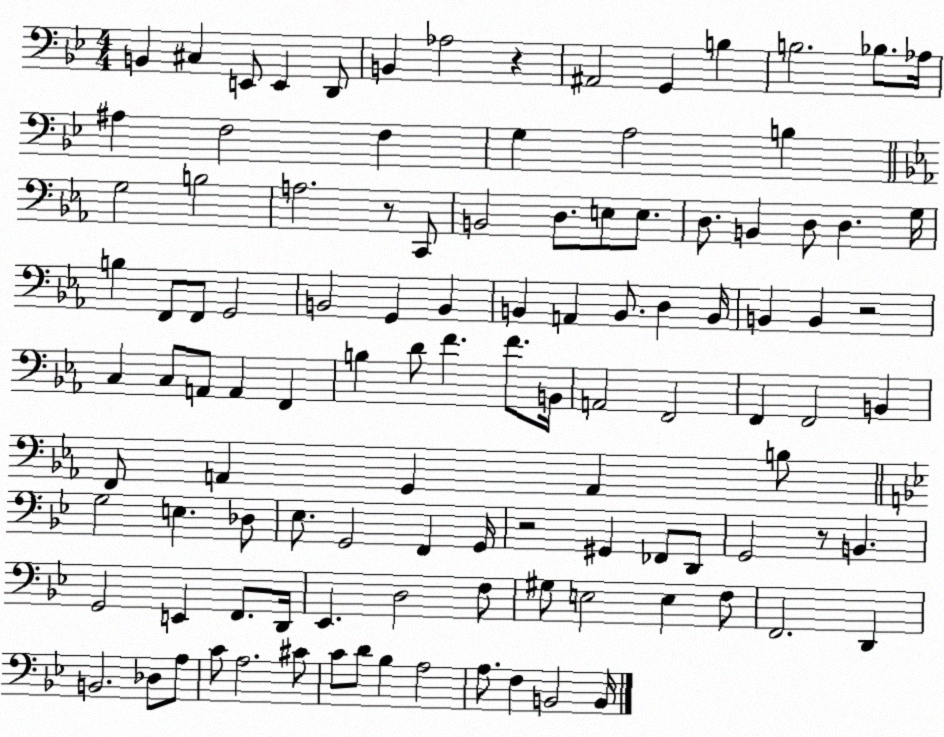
X:1
T:
M:4/4
L:1/8
K:Bb clef=bass
=B,,2 ^C,2 =E,, =E,,2 D,, | =B,,2 _A,4 z2 | ^A,,4 G,,2 =B,2 | =B,6 _B,3/2 _A,/2 |
^A,2 F,4 F,2 | G,2 A,4 =B,2 ||
K:Eb clef=bass
G,4 =B,4 | =A,6 z C,, | =B,,4 D,3/2 =E, =E,3/2 | D,3/2 =B,,2 D, D,3 G,/2 |
=B,2 F,, F,, G,,4 | =B,,4 G,,2 =B,,2 | =B,,2 =A,,2 =B,,3/2 D,2 =B,,/2 | =B,,2 =B,,2 z4 |
C,2 C, =A,, =A,,2 F,,2 | =B,2 D F3 F3/2 =B,,/2 | =A,,4 F,,4 | F,,2 F,,4 =B,,2 |
F,, =A,,2 G,,2 =A,,2 =B, ||
K:Bb clef=bass
G,4 =E,3 _D, | E,3/2 G,,4 F,,2 G,,/2 | z4 ^G,,2 _F,, D,, | G,,4 z =B,,3 |
G,,4 =E,,2 F,,3/2 D,,/2 | E,,3 D,4 F, | ^G, =E,4 =E,2 F, | F,,6 D,,2 |
=B,,6 _D, A, | C A,6 ^C | C D B,2 A,4 | A,3/2 F,2 =B,,4 =B,,/2 |]